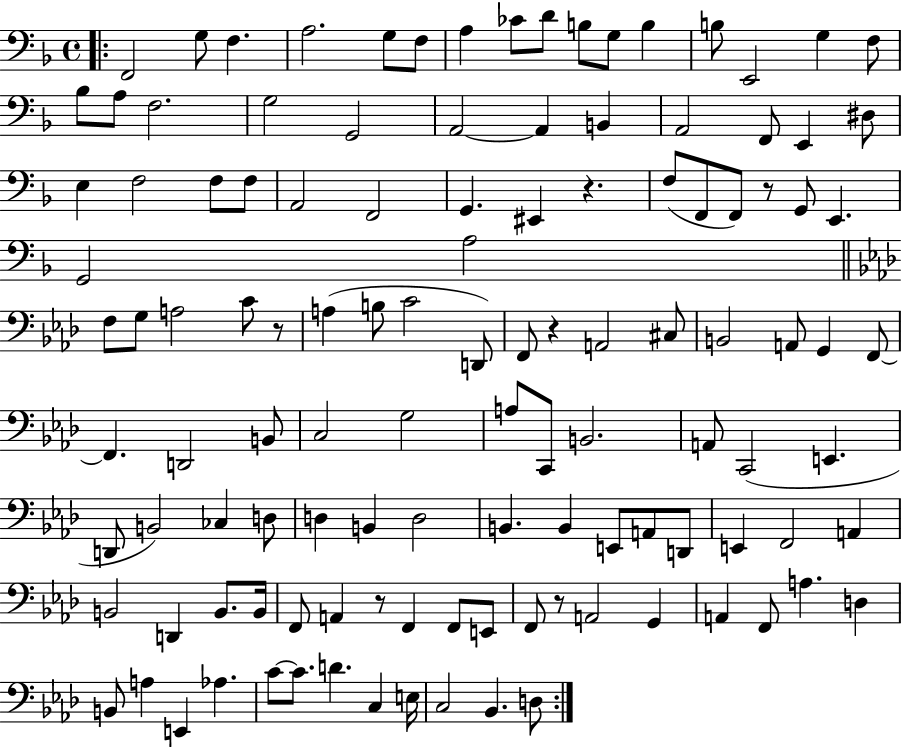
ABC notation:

X:1
T:
M:C
L:1/8
K:F clef=bass
|: F,,4 G, F,3 | A,6 G, F, | A,2 _C D =B, G, =B,2 | =B, E,,4 G,2 F, |
B, A, F,6 | G,4 G,,4 | A,,4- A,,2 =B,,2 | A,,4 F,, E,,2 ^D, |
E,2 F,4 F, F, | A,,4 F,,4 | G,,3 ^E,,2 z3 | (F, F,, F,,) z G,, E,,3 |
G,,4 A,4 ||
K:Ab clef=bass
F, G, =A,4 C z | (=A,2 =B, C4 =D,,) | F,, z2 =A,,4 ^C, | =B,,4 =A,, G,,2 F,,- |
F,,3 =D,,4 =B,, | C,4 G,4 | =A, C,, =B,,6 | =A,, (C,,4 =E,,3 |
=D,, =B,,4) _C,2 =D, | =D,2 =B,,2 =D,4 | =B,,3 =B,,2 =E,, =A,, =D,, | =E,,2 F,,4 =A,,2 |
=B,,4 =D,,2 =B,,3/2 =B,,/2 | F,, =A,,2 z F,,2 F,, =E,, | F,, z =A,,4 G,,2 | =A,,2 F,, =A,3 =D,2 |
=B,, =A,2 =E,,2 _A,3 | C- C3/2 =D3 C,2 =E,/2 | C,4 B,,3 =D, :|